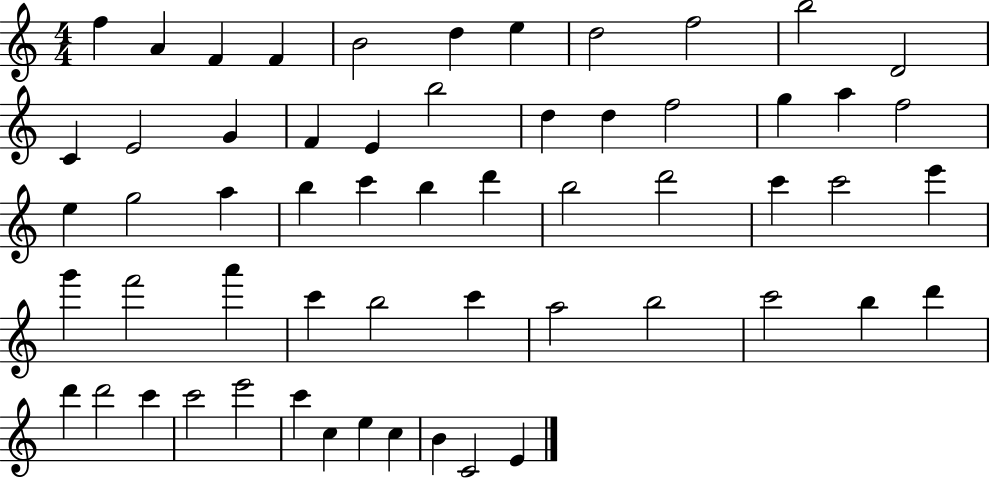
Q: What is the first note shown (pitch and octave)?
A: F5